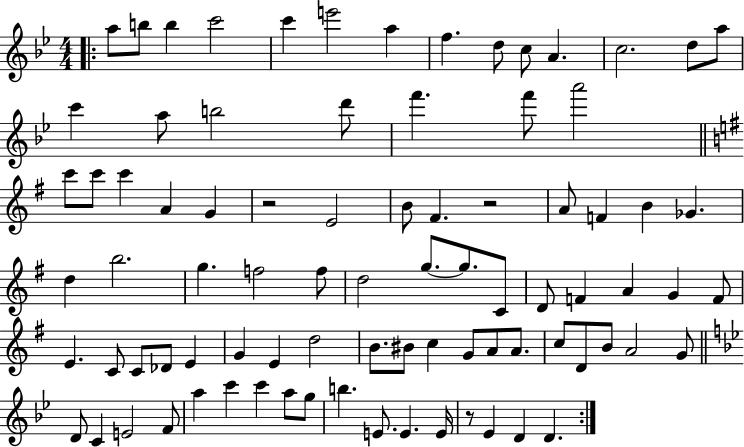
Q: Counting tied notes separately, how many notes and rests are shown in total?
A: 85